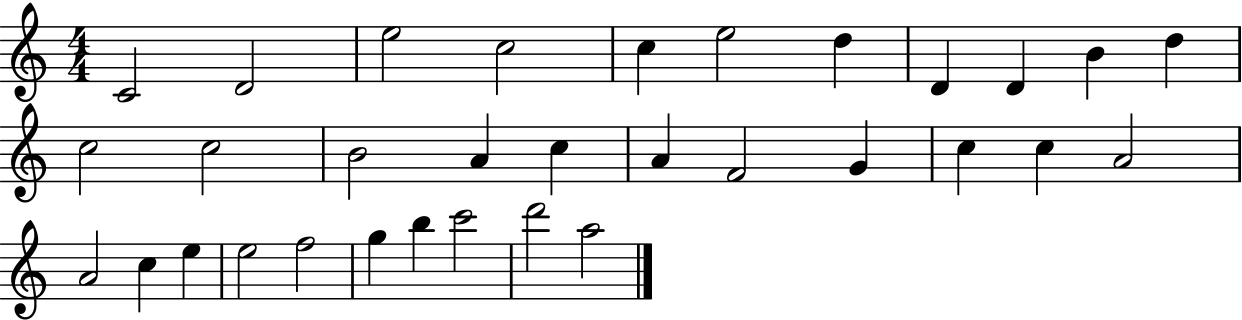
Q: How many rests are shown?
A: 0